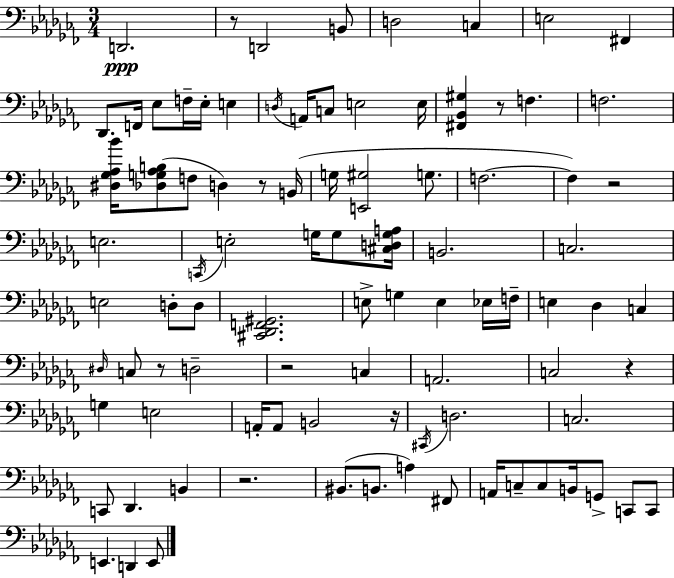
X:1
T:
M:3/4
L:1/8
K:Abm clef=bass
!ppp!=D,,6 | z =D,,4 =B,, | =D,4 =C,2 | =E,4 ^F,,2 |
D,,3/2 =F,,/2 E, !tenuto!=F,/2 .E,/2 =E,2 | {/=D,/2} =A,,/2 =C, =E,4 =E,/2 | [^F,,B,,^G,]2 z =F,3 | =F,6 |
[^D,G,A,B]/2 ([_D,=G,A,=B,] =F, =D,2) z (=B,,/2 | =G,/2 [=E,,^G,]4 =G,3/2 | =F,6- | =F,2) z4 |
=E,6 | {/=C,,/2} .=E,4 =G,/2 =G, [^C,=D,=G,=A,]/2 | =B,,6 | =C,6 |
=E,4 .=D, =D, | [^C,,D,,=F,,^G,,]6 | !accent!=E, =G,2 =E,2 _E,/2 !tenuto!=F,/2 | =E,2 D,2 =C,2 |
{^D,/2} =C, z !tenuto!=D,4 | z4 =C,2 | =A,,6 | =C,4 z2 |
=G,2 =E,4 | .=A,,/2 =A,, =B,,4 z/2 | {/^C,,/2} =D,6 | =C,6 |
=C,, D,,3 =B,,2 | z6 | (^B,,3/2 =B,,3/2 =A,2) ^F,, | =A,,/2 !tenuto!=C, =C, =B,,/2 !accent!=G,, =C,, =C,, |
=E,,3 =D,,2 =E,, |]